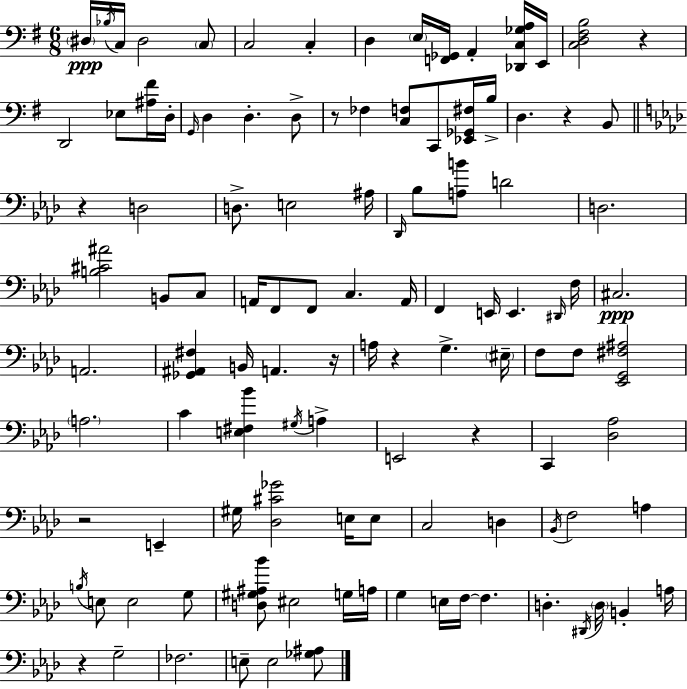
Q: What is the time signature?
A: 6/8